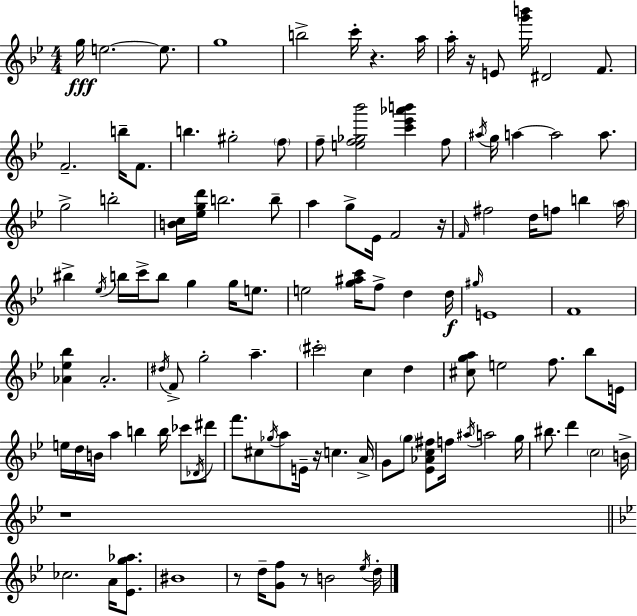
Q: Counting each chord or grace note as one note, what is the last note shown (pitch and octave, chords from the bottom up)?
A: D5